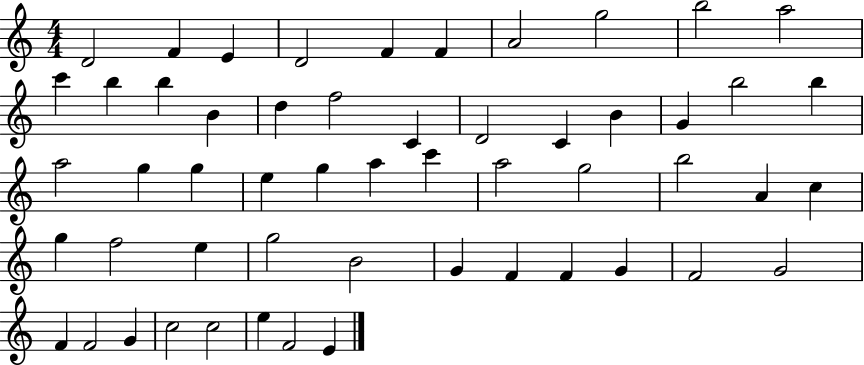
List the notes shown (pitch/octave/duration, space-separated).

D4/h F4/q E4/q D4/h F4/q F4/q A4/h G5/h B5/h A5/h C6/q B5/q B5/q B4/q D5/q F5/h C4/q D4/h C4/q B4/q G4/q B5/h B5/q A5/h G5/q G5/q E5/q G5/q A5/q C6/q A5/h G5/h B5/h A4/q C5/q G5/q F5/h E5/q G5/h B4/h G4/q F4/q F4/q G4/q F4/h G4/h F4/q F4/h G4/q C5/h C5/h E5/q F4/h E4/q